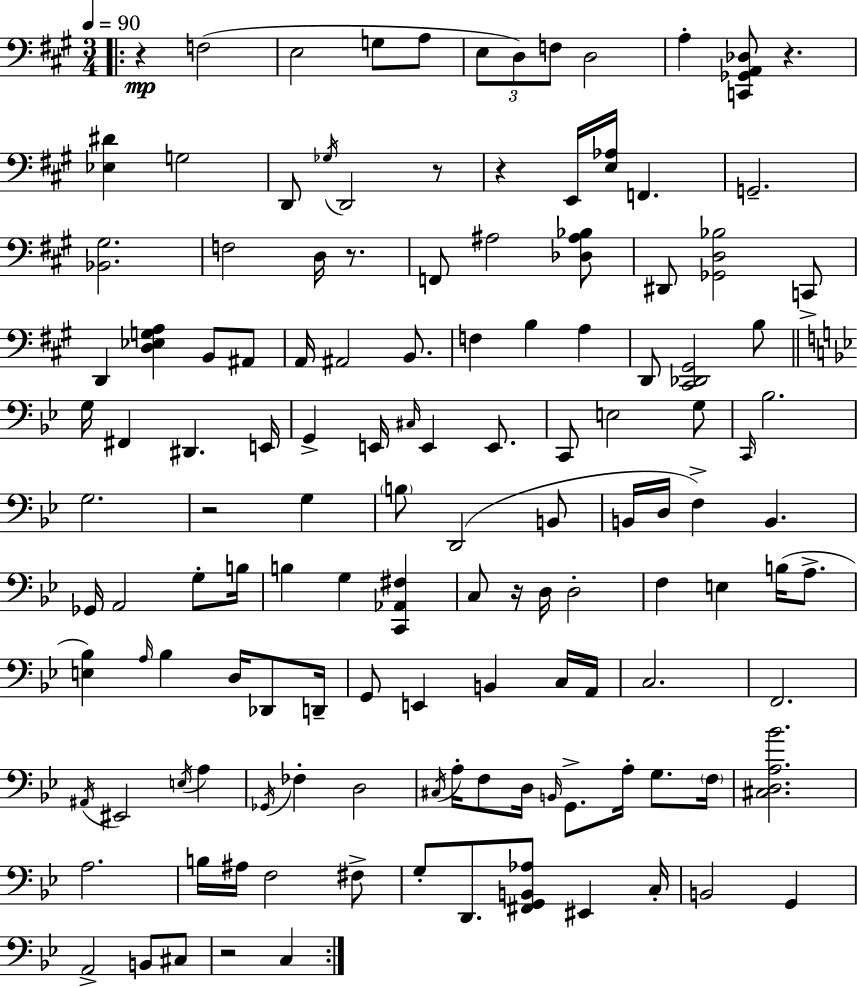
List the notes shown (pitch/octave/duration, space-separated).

R/q F3/h E3/h G3/e A3/e 3(E3/e D3/e F3/e) D3/h A3/q [C2,Gb2,A2,Db3]/e R/q. [Eb3,D#4]/q G3/h D2/e {Gb3/s} D2/h R/e R/q E2/s [E3,Ab3]/s F2/q. G2/h. [Bb2,G#3]/h. F3/h D3/s R/e. F2/e A#3/h [Db3,A#3,Bb3]/e D#2/e [Gb2,D3,Bb3]/h C2/e D2/q [D3,Eb3,G3,A3]/q B2/e A#2/e A2/s A#2/h B2/e. F3/q B3/q A3/q D2/e [C#2,Db2,G#2]/h B3/e G3/s F#2/q D#2/q. E2/s G2/q E2/s {C#3/s} E2/q E2/e. C2/e E3/h G3/e {C2/s} Bb3/h. G3/h. R/h G3/q B3/e D2/h B2/e B2/s D3/s F3/q B2/q. Gb2/s A2/h G3/e B3/s B3/q G3/q [C2,Ab2,F#3]/q C3/e R/s D3/s D3/h F3/q E3/q B3/s A3/e. [E3,Bb3]/q {A3/s} Bb3/q D3/s Db2/e D2/s G2/e E2/q B2/q C3/s A2/s C3/h. F2/h. {A#2/s} E#2/h {E3/s} A3/q {Gb2/s} Fb3/q D3/h {C#3/s} A3/s F3/e D3/s {B2/s} G2/e. A3/s G3/e. F3/s [C#3,D3,A3,Bb4]/h. A3/h. B3/s A#3/s F3/h F#3/e G3/e D2/e. [F#2,G2,B2,Ab3]/e E#2/q C3/s B2/h G2/q A2/h B2/e C#3/e R/h C3/q